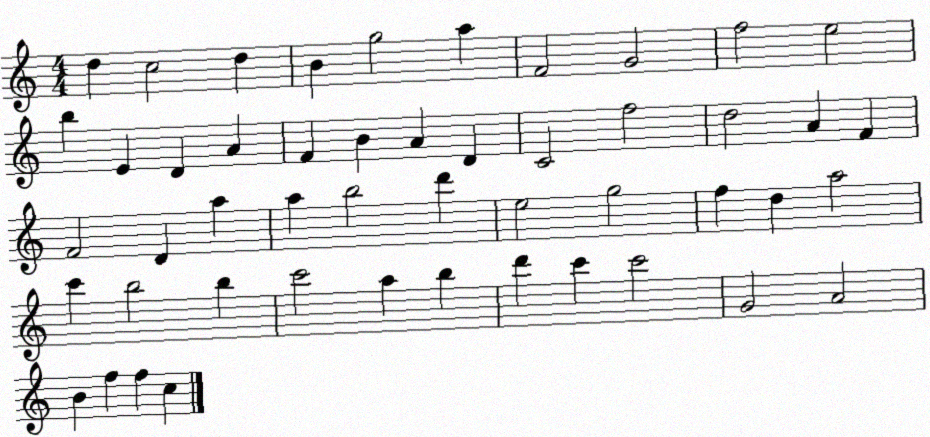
X:1
T:
M:4/4
L:1/8
K:C
d2 c4 d2 | B2 g4 a2 | F4 G4 | f4 e4 |
b2 E2 D2 A2 | F2 B2 A2 D2 | C4 f4 | d4 A2 F2 |
F4 D2 a2 | a2 b4 d'2 | e4 g4 | f2 d2 a4 |
c'2 b4 b2 | c'4 a2 b2 | d'2 c'2 c'4 | G4 A4 |
B2 f2 f2 c2 |]